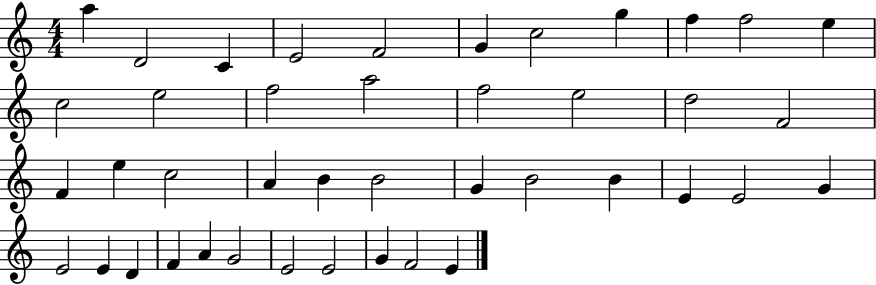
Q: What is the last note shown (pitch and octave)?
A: E4